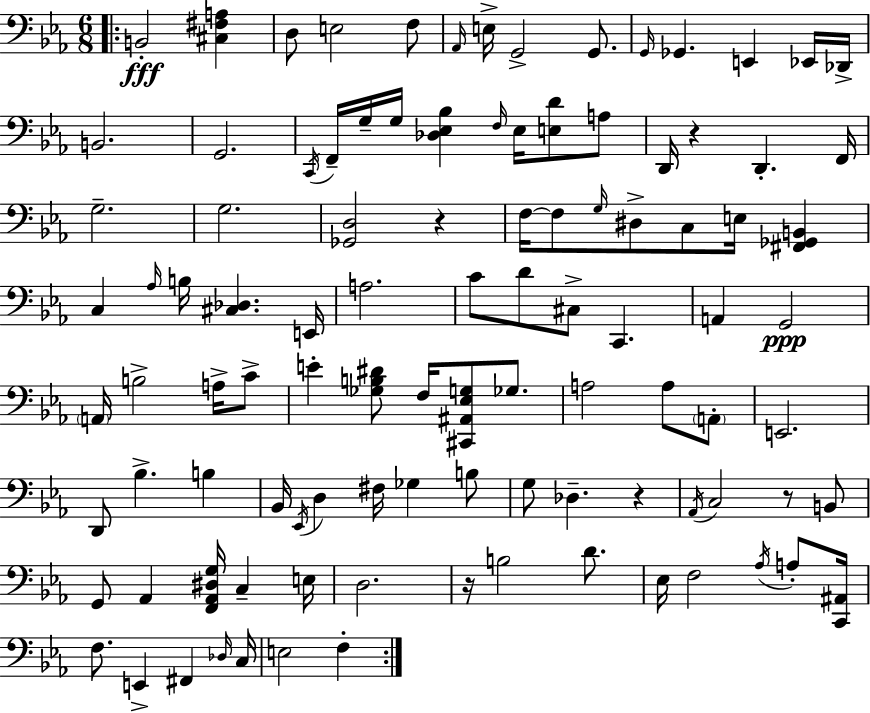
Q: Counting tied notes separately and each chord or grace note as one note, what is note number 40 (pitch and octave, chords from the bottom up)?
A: Ab3